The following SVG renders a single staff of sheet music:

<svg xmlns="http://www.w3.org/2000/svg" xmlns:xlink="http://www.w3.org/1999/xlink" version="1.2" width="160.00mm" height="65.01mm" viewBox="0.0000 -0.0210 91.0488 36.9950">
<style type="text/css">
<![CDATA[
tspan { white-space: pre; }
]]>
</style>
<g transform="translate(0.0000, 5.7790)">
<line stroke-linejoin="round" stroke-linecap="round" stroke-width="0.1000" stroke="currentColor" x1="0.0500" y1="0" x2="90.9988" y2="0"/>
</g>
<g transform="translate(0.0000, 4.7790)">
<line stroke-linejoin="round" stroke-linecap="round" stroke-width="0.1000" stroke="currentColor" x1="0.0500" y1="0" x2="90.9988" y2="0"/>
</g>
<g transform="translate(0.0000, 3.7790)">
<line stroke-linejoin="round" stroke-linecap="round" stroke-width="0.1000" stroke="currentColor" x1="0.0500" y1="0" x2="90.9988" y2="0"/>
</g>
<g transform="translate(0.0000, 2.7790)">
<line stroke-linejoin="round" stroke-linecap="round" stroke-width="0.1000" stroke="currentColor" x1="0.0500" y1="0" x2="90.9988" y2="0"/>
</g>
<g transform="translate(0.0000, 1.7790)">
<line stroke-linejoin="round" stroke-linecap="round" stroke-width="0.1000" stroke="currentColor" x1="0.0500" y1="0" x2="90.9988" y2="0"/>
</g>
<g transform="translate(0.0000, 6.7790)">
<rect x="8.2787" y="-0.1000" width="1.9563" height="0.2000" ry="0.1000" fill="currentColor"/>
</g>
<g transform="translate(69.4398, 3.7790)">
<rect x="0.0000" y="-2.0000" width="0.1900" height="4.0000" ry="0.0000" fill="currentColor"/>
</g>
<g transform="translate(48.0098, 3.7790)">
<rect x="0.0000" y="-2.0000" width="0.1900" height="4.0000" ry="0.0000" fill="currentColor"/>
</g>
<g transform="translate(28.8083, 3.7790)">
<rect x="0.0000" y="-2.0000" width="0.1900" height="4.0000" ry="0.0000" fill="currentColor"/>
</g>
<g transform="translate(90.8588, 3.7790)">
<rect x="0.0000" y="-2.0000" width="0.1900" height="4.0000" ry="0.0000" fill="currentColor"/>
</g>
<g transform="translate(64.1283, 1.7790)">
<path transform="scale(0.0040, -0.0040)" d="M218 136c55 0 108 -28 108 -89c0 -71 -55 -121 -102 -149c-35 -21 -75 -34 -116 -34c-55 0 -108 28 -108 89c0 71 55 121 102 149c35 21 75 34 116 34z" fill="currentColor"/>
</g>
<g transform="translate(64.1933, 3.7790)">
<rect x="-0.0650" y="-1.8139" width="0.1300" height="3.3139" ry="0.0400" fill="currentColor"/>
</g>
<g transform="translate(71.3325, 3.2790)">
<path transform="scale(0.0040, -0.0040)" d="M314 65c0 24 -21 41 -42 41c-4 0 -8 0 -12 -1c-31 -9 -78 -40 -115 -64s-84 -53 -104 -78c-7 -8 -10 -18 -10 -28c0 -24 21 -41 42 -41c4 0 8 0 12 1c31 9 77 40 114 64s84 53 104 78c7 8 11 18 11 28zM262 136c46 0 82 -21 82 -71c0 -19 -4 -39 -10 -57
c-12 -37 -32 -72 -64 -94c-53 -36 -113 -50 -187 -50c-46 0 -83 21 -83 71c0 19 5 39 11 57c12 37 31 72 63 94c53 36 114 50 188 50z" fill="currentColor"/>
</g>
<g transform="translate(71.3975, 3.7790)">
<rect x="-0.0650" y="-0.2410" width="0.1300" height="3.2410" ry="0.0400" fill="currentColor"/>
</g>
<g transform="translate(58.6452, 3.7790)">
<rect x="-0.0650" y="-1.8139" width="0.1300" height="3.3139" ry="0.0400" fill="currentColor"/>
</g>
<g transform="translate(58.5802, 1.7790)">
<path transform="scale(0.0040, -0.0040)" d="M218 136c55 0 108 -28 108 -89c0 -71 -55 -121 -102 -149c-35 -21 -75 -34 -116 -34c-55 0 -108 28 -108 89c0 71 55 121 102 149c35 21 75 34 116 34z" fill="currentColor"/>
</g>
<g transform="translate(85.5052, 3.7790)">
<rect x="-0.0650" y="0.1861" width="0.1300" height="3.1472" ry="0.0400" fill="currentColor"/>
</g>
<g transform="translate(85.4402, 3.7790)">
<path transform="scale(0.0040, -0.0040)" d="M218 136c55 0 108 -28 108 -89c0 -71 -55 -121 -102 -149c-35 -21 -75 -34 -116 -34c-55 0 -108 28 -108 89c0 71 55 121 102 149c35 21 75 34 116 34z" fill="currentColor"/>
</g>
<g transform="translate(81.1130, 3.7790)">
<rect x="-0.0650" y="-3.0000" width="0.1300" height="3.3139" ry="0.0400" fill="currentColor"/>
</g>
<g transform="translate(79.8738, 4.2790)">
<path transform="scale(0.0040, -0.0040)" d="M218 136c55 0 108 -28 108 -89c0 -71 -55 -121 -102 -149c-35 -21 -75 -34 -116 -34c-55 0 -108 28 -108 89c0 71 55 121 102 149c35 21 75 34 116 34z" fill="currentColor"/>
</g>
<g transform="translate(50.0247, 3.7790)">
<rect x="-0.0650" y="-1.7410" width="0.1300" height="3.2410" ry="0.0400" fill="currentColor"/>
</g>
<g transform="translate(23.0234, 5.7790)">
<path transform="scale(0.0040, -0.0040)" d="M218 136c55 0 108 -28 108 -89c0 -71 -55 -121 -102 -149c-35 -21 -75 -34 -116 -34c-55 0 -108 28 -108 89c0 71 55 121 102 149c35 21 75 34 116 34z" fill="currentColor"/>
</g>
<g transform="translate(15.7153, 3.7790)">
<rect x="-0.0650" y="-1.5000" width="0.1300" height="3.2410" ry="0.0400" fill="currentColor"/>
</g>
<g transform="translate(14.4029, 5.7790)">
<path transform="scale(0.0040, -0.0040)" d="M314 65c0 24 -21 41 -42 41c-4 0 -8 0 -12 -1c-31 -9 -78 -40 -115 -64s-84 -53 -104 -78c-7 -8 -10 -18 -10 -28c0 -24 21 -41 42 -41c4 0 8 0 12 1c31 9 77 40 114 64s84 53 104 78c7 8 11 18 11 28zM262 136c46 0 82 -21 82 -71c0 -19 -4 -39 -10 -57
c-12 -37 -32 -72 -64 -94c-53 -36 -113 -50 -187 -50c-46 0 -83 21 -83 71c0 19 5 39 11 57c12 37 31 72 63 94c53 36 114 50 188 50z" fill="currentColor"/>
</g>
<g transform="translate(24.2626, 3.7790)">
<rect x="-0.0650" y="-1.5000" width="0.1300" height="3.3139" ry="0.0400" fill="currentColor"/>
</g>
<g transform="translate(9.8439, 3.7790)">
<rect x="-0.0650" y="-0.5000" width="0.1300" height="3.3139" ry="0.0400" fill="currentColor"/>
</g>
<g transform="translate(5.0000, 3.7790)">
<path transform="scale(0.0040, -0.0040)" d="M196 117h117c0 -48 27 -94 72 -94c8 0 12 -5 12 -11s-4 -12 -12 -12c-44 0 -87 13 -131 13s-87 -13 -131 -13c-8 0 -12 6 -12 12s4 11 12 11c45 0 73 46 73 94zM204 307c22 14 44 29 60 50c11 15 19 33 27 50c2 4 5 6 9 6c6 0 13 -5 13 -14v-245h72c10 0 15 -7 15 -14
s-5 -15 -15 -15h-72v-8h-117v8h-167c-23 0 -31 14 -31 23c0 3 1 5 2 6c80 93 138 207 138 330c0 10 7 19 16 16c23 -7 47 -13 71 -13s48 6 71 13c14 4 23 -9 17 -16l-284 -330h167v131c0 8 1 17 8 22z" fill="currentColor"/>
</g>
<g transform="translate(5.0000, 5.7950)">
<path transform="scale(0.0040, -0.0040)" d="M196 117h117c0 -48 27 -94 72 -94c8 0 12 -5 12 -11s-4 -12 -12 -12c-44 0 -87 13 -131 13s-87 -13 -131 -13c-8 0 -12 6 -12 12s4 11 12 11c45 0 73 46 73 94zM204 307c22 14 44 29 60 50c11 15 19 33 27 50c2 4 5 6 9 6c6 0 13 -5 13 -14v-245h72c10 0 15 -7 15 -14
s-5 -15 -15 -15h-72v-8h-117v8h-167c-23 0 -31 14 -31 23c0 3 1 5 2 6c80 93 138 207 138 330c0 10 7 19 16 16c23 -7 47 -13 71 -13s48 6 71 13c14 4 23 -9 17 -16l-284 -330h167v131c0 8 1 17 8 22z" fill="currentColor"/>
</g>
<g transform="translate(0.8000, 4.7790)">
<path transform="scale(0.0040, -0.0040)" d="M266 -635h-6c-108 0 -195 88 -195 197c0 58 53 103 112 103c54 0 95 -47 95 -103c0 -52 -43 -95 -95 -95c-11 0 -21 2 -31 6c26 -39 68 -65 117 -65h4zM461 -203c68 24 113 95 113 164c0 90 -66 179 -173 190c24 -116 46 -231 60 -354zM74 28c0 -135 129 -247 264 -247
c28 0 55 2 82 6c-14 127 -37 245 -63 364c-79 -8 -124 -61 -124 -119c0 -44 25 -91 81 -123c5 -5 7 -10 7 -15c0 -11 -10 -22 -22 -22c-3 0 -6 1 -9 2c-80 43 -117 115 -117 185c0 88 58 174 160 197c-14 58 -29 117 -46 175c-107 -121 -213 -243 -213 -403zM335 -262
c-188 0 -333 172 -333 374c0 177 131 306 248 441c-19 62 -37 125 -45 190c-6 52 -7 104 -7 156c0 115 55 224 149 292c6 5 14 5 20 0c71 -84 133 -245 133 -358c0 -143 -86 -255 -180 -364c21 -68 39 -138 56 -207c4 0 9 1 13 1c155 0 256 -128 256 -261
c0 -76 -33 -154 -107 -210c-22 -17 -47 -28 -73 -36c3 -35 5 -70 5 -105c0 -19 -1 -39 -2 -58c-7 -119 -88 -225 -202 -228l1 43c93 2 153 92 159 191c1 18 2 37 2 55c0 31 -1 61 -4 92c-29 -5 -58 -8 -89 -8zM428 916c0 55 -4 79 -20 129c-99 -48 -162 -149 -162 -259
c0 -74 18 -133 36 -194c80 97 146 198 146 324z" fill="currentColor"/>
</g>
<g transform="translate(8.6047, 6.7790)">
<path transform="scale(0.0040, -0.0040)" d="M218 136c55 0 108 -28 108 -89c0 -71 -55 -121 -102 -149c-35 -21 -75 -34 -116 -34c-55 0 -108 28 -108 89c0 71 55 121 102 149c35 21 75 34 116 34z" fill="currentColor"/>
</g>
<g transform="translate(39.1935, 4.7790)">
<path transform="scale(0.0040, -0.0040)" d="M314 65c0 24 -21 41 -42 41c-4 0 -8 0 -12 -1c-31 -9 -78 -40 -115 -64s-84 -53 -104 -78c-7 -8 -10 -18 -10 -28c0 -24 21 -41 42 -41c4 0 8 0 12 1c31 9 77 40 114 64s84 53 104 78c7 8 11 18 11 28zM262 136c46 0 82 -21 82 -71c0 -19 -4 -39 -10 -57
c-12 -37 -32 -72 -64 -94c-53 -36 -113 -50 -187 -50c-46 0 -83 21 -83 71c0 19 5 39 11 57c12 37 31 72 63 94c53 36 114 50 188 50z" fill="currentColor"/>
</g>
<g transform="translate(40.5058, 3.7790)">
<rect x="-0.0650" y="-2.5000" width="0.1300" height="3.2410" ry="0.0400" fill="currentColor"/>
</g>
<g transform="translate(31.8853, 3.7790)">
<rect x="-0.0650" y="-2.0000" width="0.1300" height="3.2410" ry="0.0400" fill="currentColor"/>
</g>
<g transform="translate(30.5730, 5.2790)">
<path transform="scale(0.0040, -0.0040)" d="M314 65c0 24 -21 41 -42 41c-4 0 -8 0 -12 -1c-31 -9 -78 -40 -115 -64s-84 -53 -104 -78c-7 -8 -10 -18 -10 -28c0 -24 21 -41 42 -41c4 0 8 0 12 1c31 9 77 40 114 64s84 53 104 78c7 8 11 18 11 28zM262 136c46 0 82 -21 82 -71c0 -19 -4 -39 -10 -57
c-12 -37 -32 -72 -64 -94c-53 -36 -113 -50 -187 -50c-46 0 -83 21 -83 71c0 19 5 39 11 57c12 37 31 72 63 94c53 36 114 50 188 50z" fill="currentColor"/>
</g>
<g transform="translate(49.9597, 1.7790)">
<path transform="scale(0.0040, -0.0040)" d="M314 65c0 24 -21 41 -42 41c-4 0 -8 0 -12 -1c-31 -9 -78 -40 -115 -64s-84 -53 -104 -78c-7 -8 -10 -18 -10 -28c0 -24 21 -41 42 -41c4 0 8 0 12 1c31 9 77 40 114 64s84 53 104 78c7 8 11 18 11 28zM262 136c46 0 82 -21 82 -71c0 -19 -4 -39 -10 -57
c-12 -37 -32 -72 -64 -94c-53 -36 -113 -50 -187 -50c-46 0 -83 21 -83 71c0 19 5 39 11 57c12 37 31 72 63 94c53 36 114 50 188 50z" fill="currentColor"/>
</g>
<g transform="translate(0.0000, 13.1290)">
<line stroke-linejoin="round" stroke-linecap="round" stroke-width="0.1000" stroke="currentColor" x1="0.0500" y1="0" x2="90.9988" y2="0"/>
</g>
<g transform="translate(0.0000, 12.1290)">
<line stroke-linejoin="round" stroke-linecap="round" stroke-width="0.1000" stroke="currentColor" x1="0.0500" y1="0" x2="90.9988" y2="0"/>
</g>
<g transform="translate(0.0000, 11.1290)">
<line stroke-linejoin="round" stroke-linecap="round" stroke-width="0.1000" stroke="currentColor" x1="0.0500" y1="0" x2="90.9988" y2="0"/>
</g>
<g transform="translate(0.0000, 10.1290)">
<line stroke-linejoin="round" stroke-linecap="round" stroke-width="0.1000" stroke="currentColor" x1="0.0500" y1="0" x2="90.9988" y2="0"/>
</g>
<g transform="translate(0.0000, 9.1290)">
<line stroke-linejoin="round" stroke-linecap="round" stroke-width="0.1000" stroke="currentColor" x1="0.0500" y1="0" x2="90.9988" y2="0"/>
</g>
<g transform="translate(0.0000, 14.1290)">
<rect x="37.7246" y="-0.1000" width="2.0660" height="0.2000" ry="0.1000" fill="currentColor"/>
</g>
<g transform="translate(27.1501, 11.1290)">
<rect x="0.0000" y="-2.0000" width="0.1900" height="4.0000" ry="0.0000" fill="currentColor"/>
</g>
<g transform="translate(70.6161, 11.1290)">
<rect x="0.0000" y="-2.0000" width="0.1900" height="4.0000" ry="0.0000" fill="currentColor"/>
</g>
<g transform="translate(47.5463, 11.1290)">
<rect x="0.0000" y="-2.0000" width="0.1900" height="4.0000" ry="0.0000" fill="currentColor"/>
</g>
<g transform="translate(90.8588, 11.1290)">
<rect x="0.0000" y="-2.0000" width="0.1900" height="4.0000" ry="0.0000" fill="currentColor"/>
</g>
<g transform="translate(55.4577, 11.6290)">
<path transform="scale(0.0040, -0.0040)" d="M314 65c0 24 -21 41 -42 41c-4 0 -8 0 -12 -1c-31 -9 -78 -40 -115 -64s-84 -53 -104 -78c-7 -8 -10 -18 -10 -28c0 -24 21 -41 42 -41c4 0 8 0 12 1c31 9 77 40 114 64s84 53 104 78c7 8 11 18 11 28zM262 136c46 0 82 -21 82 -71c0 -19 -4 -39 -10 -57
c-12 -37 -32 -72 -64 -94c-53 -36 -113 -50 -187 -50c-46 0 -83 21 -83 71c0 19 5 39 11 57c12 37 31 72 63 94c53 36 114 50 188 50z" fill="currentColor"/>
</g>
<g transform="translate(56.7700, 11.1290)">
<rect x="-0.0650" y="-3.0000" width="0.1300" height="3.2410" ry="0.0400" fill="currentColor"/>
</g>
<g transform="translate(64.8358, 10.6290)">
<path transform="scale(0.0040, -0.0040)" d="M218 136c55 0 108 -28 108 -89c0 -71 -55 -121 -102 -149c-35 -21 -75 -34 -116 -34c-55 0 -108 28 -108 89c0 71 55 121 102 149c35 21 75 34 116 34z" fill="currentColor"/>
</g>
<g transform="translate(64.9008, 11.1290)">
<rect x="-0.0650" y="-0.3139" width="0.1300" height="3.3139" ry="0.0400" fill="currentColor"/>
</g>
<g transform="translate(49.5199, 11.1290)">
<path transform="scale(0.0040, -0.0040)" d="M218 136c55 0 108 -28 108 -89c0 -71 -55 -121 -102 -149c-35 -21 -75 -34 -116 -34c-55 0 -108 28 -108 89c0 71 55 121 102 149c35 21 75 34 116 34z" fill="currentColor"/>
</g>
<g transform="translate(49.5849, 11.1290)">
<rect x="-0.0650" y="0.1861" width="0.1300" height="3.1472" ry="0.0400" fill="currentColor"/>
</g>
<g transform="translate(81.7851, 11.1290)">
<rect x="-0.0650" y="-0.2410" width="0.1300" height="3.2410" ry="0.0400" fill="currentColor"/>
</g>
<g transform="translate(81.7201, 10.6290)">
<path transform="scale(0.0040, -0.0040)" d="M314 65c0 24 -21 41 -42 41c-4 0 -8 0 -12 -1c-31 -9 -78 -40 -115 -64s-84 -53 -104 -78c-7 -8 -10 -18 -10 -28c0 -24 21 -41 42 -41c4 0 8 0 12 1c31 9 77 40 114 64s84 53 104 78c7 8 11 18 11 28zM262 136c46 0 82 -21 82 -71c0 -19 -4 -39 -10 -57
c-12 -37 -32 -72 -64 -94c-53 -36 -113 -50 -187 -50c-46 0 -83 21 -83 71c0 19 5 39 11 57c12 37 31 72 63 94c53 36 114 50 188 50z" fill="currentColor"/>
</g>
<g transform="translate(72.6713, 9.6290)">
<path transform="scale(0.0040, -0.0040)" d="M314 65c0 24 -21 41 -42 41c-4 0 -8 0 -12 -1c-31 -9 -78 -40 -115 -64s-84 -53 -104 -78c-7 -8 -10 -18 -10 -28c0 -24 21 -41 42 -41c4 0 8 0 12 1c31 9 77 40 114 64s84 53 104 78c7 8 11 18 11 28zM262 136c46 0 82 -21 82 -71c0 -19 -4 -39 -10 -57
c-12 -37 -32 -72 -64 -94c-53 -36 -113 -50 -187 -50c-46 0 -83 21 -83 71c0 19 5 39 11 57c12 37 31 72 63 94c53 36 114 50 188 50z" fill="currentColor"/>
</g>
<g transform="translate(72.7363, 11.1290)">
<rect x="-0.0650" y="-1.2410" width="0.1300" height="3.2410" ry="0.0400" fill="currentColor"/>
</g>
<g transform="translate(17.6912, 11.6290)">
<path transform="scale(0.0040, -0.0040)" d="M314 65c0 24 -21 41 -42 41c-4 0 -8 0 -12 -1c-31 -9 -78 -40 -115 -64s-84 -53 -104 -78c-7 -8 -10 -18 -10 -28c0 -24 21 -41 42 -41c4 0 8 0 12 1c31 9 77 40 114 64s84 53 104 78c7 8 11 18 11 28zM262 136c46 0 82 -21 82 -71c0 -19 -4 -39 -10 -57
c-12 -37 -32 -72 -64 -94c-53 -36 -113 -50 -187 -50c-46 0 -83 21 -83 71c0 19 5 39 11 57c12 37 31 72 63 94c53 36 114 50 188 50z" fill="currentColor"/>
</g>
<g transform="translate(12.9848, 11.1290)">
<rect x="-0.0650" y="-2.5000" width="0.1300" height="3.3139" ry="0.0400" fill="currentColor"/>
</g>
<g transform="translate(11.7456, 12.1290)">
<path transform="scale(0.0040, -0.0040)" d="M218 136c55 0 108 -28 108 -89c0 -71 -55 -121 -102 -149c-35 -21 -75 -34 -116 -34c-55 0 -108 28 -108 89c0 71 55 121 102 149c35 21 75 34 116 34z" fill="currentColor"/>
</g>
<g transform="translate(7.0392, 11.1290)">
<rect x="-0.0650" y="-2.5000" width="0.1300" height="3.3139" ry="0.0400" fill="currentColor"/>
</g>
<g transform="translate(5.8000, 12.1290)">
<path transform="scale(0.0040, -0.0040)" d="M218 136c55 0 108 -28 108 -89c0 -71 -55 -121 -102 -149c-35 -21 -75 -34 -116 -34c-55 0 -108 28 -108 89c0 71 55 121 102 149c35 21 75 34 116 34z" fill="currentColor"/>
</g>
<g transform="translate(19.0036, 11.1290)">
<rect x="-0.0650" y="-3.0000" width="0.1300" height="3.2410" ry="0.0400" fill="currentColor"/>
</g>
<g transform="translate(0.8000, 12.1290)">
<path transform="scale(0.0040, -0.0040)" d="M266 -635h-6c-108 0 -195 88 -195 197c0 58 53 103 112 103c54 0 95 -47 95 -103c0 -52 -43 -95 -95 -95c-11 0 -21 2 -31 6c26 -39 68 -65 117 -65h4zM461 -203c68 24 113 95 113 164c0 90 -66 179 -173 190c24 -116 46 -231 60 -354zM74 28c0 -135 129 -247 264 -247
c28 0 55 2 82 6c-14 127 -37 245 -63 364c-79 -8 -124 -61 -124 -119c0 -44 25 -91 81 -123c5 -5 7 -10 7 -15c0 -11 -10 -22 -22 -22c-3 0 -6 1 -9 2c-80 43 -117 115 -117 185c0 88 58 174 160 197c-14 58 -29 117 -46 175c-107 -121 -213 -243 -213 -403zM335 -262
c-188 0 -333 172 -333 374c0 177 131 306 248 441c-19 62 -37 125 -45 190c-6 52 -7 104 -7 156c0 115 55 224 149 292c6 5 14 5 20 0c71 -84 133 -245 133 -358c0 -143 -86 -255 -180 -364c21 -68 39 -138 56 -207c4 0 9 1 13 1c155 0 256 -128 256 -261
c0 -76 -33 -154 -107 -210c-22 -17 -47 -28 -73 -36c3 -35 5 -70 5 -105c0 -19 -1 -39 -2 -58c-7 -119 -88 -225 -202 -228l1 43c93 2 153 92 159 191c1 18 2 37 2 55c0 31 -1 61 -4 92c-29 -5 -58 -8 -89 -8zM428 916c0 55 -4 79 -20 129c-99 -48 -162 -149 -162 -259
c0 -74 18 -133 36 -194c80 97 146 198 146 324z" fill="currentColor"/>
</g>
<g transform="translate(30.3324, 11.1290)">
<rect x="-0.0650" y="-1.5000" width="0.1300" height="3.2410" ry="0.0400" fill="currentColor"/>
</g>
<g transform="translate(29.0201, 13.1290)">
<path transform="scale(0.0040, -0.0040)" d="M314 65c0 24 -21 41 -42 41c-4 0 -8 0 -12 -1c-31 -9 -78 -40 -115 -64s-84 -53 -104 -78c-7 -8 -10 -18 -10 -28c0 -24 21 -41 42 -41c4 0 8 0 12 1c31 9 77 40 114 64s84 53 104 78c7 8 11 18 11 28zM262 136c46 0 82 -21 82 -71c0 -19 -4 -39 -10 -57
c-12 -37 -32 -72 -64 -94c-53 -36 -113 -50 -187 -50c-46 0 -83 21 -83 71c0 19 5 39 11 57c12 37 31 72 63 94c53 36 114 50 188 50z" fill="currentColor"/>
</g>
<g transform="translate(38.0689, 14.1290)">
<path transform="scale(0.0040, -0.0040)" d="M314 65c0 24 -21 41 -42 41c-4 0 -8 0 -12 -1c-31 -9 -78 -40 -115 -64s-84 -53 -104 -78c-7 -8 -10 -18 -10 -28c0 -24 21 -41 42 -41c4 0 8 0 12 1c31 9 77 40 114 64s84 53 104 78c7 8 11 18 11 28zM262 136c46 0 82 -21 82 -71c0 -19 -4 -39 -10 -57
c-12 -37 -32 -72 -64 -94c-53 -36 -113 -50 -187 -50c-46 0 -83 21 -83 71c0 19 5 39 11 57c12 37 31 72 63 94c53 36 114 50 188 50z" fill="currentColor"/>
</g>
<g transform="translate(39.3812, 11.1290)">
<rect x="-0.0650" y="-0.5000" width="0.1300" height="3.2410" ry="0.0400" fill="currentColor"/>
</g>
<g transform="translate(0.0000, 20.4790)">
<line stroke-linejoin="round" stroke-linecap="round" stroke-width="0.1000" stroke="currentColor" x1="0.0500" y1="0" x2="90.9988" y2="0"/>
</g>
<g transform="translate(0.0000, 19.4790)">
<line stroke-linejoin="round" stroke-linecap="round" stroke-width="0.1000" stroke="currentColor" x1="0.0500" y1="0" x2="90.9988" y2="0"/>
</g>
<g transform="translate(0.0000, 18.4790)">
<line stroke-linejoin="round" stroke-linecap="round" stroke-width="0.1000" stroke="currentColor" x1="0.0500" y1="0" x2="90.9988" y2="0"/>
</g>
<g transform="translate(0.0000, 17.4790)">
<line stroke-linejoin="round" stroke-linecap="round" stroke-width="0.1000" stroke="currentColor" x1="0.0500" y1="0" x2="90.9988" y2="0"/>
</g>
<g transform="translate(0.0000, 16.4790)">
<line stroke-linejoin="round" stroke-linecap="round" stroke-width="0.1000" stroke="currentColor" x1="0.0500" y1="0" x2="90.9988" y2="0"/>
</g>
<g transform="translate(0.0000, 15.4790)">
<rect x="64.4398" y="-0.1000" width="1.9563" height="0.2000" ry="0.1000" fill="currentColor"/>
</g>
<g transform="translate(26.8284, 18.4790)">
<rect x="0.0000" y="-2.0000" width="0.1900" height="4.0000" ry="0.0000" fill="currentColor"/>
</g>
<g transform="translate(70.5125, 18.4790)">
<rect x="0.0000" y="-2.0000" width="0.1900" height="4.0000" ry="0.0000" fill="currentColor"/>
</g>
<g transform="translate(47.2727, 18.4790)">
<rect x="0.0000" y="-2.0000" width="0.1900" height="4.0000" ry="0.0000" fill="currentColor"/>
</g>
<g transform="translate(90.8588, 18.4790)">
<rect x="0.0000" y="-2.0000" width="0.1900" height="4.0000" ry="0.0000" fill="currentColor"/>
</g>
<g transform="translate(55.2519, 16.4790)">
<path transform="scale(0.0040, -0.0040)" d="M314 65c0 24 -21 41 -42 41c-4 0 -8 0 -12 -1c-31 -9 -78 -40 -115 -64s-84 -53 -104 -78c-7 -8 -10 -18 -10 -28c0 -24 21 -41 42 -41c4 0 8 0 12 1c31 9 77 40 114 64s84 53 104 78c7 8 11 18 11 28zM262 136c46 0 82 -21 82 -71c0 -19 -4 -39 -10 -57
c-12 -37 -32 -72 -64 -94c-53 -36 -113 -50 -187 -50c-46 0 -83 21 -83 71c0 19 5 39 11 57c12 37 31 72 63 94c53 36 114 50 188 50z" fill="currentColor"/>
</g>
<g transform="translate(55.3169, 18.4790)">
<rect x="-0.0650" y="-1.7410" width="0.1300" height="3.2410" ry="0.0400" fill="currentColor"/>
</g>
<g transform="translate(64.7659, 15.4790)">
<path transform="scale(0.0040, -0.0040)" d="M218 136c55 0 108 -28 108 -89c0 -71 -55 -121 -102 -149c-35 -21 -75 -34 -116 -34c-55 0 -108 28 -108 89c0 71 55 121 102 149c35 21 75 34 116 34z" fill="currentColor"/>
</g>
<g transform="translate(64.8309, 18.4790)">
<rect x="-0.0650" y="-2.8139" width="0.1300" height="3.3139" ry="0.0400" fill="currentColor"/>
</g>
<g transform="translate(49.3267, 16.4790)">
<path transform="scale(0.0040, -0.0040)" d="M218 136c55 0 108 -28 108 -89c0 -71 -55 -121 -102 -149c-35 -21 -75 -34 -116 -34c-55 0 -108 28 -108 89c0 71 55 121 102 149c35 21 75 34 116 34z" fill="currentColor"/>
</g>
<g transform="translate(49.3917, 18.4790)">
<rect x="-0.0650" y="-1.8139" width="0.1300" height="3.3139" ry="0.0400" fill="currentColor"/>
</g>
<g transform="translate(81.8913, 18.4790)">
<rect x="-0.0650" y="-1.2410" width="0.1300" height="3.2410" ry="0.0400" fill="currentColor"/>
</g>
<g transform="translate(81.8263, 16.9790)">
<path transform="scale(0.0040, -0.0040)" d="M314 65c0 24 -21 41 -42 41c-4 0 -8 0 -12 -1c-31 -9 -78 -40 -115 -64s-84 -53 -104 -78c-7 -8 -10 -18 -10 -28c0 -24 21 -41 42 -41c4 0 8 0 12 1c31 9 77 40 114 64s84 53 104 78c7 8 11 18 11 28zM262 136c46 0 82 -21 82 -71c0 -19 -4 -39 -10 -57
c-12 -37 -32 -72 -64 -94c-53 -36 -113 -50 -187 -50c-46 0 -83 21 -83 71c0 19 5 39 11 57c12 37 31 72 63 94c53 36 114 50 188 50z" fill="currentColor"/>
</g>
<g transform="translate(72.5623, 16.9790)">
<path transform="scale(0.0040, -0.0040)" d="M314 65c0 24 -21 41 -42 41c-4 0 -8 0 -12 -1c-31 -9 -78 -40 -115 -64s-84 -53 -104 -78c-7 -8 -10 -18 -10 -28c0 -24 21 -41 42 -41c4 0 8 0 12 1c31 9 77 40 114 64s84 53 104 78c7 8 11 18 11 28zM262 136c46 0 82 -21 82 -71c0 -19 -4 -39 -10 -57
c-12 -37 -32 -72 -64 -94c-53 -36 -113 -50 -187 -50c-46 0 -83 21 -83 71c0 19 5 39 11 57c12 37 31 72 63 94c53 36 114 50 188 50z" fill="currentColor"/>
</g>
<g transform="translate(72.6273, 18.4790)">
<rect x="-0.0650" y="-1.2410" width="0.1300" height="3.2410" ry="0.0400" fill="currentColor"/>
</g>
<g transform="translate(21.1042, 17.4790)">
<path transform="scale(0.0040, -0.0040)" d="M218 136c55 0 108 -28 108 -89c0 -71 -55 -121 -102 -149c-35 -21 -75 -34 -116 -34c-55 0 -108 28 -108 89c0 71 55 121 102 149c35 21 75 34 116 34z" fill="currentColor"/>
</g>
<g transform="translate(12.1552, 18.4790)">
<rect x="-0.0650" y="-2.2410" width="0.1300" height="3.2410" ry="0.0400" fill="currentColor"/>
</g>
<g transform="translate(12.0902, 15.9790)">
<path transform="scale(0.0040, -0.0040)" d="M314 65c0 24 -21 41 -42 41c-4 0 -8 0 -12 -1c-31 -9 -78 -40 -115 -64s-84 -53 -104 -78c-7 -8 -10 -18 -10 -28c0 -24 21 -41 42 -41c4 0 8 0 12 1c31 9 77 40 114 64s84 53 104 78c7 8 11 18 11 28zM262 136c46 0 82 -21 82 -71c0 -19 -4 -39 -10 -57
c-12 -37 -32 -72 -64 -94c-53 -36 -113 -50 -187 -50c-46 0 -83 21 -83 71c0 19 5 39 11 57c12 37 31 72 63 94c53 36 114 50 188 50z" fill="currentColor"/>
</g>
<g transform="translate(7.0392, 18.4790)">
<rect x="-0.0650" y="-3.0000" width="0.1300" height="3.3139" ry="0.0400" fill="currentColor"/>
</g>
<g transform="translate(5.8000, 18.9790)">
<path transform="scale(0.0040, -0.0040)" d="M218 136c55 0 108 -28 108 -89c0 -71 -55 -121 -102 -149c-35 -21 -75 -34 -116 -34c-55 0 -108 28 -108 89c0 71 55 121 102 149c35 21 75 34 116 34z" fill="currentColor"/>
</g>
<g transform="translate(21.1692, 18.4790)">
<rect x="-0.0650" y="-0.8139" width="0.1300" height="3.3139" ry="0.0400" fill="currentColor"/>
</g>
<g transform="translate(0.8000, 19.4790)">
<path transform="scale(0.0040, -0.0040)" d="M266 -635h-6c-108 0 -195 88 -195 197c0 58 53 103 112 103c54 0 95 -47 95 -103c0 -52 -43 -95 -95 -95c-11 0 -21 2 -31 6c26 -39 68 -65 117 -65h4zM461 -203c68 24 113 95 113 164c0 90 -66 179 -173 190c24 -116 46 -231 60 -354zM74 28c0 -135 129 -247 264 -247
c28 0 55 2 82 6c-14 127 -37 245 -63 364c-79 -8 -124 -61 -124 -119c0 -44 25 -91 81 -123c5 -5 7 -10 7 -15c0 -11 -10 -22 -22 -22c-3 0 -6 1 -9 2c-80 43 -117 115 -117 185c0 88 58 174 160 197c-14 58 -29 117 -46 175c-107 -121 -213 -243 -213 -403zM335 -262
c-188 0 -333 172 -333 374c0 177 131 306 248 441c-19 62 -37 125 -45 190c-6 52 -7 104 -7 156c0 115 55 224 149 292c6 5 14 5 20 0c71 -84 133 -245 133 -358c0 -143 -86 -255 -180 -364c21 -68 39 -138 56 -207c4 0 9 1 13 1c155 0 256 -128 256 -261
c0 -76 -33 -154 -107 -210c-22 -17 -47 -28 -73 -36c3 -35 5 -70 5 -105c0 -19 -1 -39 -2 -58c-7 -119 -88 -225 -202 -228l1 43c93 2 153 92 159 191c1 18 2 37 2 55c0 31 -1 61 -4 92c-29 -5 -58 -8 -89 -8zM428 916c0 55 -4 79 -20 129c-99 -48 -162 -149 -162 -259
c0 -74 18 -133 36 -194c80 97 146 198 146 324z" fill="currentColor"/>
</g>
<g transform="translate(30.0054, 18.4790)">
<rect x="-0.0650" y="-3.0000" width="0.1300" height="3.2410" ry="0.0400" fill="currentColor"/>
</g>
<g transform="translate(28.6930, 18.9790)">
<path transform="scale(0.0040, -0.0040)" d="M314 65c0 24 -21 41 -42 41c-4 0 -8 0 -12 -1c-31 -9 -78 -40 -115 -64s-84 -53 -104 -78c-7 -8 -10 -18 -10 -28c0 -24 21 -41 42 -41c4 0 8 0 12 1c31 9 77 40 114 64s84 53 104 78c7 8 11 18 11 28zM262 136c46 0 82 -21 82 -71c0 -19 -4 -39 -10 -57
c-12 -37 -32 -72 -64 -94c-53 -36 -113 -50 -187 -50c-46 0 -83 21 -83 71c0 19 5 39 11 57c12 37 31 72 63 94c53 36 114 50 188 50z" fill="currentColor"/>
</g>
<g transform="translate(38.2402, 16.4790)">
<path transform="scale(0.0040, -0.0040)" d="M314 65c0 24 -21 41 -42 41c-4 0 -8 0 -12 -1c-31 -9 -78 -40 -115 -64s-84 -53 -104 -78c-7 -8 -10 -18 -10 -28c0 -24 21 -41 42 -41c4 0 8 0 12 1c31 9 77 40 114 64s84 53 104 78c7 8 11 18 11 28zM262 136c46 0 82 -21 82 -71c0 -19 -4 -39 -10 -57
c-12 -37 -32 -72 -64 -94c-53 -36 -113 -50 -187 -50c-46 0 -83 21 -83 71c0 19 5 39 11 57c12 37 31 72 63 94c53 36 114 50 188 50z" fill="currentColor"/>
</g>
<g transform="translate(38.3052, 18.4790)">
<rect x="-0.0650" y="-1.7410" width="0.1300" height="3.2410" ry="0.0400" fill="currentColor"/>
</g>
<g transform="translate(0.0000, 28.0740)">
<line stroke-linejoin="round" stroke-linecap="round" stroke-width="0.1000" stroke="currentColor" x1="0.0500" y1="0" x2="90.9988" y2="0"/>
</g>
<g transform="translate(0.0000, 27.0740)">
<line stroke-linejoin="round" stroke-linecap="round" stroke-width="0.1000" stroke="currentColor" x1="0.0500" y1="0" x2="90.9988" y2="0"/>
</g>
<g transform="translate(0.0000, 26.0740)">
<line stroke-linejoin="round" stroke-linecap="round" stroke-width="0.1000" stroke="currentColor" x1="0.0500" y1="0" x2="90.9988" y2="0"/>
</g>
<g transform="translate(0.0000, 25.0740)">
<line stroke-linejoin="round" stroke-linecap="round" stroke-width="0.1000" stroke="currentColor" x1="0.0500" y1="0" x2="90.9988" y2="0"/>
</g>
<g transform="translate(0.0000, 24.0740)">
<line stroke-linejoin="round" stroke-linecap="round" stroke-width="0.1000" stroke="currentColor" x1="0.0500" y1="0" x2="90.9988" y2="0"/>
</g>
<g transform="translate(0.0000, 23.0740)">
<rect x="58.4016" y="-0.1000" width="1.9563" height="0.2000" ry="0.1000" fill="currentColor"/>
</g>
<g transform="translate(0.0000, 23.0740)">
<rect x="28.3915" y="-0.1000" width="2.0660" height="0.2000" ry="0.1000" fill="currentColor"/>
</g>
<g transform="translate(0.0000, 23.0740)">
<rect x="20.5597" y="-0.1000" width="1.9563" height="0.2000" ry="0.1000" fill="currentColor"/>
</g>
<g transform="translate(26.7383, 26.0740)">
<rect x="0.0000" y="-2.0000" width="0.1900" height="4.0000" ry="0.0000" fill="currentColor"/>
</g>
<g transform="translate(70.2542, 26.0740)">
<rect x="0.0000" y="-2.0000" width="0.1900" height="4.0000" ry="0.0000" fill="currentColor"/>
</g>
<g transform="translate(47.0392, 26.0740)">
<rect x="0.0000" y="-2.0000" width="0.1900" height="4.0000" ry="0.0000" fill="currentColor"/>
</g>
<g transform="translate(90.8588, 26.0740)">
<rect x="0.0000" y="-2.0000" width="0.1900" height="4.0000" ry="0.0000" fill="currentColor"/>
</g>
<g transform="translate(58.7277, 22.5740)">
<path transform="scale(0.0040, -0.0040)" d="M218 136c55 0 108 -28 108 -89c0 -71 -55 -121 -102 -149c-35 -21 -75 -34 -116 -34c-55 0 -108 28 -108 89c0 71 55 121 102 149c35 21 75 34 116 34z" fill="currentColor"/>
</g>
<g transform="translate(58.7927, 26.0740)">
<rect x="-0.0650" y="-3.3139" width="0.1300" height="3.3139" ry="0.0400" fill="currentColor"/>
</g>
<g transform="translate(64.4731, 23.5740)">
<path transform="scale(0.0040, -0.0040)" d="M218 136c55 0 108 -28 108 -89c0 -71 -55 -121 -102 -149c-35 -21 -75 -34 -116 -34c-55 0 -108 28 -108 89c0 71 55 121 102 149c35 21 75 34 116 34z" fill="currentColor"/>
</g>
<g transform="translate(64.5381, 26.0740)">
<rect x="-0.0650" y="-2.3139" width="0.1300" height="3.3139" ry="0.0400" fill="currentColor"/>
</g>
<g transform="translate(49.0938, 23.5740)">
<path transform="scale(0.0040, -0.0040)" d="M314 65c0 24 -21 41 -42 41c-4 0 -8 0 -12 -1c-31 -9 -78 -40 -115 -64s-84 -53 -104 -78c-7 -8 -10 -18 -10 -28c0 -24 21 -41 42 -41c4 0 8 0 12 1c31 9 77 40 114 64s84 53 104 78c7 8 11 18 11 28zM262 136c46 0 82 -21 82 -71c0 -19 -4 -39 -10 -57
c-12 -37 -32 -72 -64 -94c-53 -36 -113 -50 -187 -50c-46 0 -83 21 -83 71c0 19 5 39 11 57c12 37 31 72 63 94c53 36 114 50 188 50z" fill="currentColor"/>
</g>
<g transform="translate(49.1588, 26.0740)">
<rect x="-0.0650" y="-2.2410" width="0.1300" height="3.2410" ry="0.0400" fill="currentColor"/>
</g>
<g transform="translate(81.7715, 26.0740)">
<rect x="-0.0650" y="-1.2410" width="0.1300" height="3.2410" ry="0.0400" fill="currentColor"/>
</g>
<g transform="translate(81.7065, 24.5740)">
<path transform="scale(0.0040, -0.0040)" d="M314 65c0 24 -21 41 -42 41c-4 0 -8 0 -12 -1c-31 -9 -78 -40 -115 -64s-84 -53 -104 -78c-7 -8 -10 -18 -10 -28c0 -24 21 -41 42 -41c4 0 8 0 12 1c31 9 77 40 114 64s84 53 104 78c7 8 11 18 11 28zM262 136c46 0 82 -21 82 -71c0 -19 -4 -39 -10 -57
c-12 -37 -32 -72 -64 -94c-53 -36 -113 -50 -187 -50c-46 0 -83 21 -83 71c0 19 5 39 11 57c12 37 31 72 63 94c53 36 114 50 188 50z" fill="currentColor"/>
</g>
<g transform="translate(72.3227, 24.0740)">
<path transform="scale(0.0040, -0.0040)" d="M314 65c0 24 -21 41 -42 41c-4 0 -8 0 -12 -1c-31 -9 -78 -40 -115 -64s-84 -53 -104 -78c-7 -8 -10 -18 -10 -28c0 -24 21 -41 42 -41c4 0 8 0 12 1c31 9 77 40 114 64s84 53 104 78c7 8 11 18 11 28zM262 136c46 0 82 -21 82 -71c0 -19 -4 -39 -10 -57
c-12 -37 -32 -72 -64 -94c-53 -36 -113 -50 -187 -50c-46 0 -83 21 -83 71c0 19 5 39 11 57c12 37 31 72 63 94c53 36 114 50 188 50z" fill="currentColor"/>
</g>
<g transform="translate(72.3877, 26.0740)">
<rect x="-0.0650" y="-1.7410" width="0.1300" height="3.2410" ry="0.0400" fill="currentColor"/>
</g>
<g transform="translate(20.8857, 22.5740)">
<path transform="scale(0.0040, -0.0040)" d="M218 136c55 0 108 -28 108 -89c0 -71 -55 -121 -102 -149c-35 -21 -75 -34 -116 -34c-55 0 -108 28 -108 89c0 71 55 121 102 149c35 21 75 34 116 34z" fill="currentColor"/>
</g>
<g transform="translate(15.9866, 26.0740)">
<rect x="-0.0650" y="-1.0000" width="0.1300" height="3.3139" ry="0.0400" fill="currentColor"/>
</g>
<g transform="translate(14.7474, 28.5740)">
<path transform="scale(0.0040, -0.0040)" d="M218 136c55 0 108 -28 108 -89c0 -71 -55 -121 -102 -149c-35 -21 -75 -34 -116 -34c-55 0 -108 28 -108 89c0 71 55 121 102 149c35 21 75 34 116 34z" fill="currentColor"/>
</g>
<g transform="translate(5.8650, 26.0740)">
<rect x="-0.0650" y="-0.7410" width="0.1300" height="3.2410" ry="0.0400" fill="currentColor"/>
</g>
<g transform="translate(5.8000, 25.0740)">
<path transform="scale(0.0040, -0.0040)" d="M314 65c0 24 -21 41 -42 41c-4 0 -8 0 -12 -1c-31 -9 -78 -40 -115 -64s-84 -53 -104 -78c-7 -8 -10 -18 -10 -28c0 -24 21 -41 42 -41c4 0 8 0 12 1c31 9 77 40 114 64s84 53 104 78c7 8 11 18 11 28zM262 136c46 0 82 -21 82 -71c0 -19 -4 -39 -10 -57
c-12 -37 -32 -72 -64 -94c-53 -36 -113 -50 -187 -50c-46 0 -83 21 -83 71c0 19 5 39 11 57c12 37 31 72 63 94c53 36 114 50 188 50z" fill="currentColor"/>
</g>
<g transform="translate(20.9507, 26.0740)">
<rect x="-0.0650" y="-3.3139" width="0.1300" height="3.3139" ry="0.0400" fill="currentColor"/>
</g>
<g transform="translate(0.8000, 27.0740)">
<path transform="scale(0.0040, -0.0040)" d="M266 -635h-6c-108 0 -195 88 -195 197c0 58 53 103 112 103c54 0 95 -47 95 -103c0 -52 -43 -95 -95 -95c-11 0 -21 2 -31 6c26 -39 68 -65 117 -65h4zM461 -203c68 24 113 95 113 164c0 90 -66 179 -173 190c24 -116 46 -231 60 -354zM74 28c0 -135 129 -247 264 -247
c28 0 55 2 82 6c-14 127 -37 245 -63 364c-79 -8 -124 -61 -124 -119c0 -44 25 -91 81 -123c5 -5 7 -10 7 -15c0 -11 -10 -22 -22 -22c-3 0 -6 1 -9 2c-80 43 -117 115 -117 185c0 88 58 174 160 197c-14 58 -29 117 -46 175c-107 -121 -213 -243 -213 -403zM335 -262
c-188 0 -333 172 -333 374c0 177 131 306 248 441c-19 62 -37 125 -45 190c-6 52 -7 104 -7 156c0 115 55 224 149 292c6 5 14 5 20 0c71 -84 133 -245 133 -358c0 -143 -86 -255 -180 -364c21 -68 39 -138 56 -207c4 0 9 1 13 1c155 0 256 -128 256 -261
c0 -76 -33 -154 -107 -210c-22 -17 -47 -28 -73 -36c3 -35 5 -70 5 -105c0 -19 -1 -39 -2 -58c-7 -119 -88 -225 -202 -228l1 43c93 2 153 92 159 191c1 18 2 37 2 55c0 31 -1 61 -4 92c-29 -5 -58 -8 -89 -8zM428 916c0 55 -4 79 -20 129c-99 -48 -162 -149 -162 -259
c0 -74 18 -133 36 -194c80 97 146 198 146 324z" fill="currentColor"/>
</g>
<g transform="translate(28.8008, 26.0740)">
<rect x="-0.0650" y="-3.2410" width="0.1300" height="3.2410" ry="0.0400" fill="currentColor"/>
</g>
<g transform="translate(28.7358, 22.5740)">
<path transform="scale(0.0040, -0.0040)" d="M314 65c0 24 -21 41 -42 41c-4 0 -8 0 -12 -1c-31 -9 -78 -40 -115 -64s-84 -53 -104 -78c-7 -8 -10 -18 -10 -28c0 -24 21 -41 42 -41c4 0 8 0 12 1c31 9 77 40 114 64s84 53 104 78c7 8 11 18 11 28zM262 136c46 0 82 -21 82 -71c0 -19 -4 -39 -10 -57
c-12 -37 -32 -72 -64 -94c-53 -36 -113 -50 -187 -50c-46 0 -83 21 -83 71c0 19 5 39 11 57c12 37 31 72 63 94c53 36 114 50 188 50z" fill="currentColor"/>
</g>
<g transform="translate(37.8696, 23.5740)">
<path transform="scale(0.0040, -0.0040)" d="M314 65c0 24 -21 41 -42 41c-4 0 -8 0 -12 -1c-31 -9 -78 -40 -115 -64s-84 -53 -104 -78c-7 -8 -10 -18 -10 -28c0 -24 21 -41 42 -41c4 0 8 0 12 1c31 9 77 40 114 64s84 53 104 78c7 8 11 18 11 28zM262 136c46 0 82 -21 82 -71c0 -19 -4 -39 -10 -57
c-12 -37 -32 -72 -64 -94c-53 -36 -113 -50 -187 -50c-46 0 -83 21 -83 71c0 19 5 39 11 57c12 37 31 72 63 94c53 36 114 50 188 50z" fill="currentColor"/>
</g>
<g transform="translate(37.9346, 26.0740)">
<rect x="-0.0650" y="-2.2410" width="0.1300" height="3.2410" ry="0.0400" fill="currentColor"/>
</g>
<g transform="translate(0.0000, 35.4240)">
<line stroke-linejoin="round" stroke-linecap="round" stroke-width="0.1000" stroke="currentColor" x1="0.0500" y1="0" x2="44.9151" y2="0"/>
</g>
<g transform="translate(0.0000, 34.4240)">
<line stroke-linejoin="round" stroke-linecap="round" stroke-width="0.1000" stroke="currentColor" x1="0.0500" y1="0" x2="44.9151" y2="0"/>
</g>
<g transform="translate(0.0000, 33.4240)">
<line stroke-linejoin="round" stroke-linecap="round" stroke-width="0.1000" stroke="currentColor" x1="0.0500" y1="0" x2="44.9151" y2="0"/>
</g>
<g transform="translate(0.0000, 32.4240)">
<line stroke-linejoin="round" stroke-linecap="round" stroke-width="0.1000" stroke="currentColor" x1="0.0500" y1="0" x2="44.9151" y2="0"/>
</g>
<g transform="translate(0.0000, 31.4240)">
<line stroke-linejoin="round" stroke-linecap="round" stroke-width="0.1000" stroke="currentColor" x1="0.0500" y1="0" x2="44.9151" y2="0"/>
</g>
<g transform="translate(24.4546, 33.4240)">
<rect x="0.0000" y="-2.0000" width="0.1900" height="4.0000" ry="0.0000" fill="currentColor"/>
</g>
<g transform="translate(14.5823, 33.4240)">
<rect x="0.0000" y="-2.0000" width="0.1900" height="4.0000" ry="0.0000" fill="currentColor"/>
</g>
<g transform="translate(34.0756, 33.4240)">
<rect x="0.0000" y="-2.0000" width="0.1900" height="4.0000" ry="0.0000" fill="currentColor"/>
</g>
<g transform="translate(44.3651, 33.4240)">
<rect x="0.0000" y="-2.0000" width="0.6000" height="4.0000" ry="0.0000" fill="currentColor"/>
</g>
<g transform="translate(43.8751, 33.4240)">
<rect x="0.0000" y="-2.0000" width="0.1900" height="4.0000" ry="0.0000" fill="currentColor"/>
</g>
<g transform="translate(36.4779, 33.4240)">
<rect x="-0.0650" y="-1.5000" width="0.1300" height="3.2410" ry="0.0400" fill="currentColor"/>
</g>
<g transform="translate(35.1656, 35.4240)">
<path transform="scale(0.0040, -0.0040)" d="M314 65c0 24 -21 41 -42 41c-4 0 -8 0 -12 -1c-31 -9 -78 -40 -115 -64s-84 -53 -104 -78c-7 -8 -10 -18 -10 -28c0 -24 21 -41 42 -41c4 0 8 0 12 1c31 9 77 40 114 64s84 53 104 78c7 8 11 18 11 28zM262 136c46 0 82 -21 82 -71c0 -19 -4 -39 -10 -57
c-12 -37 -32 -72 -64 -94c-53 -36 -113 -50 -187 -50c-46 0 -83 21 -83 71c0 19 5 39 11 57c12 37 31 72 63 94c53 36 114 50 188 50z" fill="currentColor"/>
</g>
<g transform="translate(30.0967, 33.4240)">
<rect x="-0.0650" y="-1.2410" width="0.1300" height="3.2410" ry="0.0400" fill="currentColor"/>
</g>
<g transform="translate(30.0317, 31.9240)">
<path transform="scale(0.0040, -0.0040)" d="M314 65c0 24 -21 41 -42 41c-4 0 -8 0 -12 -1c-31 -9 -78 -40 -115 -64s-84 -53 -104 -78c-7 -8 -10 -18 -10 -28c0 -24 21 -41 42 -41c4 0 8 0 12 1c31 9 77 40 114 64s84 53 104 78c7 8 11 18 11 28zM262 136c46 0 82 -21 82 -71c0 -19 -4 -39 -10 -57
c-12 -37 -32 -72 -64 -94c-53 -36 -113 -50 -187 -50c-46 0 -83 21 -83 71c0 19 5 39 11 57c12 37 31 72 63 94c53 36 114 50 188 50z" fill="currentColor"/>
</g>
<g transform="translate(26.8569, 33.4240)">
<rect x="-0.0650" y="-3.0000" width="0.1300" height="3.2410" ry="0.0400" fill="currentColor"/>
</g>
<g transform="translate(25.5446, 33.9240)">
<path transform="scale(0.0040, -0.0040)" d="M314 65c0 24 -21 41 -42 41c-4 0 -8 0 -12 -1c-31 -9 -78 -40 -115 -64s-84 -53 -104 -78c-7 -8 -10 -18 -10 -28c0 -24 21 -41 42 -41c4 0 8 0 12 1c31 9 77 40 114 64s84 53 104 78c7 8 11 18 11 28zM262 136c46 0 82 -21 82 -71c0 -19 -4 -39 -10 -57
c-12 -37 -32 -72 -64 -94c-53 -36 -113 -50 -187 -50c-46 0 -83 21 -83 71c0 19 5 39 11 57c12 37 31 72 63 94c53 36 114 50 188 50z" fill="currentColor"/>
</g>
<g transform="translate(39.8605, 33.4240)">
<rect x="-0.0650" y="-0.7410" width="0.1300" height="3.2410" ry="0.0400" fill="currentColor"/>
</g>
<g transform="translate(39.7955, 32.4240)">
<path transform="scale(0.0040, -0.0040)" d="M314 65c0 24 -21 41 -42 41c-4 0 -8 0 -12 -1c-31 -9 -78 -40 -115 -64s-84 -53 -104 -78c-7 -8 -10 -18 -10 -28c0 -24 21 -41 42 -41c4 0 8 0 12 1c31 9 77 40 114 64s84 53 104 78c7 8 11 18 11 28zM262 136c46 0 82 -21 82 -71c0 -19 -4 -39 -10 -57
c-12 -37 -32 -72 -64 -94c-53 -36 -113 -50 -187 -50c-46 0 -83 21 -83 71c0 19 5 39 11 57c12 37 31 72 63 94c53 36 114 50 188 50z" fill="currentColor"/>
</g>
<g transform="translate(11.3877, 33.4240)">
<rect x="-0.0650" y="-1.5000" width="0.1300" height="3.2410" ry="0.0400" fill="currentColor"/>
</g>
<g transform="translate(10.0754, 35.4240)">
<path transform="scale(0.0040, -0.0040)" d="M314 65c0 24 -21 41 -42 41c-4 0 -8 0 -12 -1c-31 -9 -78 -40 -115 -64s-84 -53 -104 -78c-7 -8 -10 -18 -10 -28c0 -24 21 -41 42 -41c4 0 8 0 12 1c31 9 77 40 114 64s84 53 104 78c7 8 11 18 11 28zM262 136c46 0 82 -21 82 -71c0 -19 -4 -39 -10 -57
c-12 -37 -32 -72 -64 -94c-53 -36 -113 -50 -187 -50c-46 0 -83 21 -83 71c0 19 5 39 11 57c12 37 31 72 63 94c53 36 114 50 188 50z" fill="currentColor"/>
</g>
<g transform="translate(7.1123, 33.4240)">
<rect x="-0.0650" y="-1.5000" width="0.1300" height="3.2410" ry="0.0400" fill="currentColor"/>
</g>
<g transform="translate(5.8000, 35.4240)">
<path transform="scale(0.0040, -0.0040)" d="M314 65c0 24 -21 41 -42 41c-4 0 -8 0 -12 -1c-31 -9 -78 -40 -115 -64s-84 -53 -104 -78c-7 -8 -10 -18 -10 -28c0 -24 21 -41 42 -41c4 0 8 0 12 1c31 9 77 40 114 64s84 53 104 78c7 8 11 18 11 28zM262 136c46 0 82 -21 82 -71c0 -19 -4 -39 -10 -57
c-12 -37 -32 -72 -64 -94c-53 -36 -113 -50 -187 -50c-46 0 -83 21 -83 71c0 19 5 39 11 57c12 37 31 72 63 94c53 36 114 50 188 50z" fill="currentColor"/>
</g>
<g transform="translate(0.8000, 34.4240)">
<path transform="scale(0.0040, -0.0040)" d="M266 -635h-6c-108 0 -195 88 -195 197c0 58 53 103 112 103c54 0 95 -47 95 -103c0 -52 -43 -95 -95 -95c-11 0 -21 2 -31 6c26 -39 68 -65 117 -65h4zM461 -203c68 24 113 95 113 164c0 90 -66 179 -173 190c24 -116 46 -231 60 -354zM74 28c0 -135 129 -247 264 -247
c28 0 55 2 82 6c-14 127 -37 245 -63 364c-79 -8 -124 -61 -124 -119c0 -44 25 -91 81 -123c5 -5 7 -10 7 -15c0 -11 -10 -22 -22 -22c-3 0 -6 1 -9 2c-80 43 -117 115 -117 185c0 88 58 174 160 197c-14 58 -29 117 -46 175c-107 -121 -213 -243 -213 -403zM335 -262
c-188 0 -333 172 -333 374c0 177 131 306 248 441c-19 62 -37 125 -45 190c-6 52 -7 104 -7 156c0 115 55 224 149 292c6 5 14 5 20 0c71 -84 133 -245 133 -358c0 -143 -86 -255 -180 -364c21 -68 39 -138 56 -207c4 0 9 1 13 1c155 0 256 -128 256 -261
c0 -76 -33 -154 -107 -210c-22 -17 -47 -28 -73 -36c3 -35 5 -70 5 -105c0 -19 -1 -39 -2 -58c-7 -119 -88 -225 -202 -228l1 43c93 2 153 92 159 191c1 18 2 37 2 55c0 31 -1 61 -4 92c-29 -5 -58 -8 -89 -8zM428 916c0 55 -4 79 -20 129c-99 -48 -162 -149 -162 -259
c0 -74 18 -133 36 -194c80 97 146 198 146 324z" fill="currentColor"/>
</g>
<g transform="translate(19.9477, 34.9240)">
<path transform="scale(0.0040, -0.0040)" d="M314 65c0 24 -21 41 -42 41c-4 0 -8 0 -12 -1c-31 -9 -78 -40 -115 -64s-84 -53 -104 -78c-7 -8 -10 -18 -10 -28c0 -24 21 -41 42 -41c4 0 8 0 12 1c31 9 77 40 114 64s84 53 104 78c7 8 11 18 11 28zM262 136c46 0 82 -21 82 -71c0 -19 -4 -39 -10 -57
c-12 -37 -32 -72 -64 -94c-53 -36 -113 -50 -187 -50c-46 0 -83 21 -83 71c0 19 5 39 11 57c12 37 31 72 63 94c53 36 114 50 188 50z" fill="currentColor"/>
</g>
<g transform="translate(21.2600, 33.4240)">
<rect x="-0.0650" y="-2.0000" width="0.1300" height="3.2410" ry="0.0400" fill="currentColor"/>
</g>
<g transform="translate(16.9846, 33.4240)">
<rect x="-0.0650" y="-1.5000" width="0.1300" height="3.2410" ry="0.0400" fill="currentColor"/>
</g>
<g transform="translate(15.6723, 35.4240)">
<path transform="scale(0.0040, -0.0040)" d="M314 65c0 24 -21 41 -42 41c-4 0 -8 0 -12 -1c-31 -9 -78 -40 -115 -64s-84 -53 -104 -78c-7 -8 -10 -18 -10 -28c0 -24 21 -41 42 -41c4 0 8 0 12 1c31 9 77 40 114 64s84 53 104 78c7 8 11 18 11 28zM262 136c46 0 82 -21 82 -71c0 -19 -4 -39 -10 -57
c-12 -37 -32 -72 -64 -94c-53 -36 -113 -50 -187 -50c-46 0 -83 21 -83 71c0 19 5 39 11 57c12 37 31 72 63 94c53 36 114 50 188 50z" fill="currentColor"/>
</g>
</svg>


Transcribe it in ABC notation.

X:1
T:
M:4/4
L:1/8
K:C
C2 E4 E2 | F4 G4 | f4 f2 f2 | c4 A2 B2 |
G2 G2 A4 | E4 C4 | B2 A4 c2 | e4 c4 |
A2 g4 d2 | A4 f4 | f2 f4 a2 | e4 e4 |
d4 D2 b2 | b4 g4 | g4 b2 g2 | f4 e4 |
E4 E4 | E4 F4 | A4 e4 | E4 d4 |]